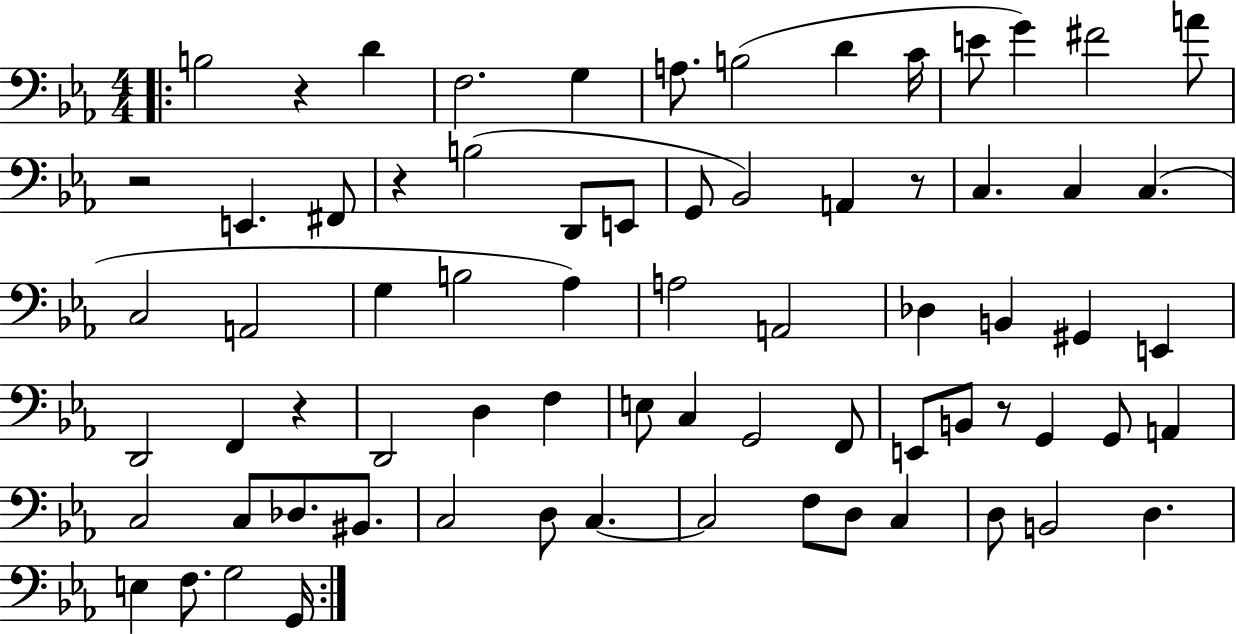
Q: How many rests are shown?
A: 6